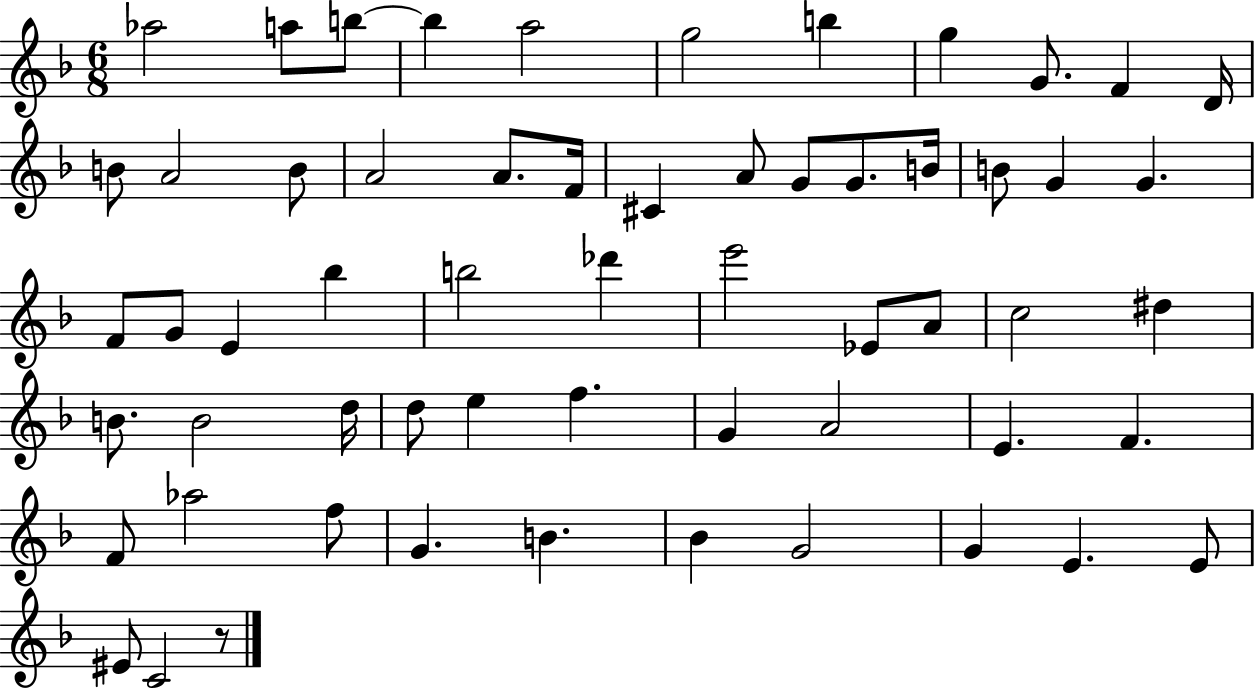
X:1
T:
M:6/8
L:1/8
K:F
_a4 =a =b- | =b2 a4 | g4 =b2 | g2 G3/2 F2 D/2 |
=B A4 =B | A4 A3/2 F/2 | ^C2 A G G3/2 =B/2 | =B G2 G3 |
F G E2 b2 | =b4 _d'2 | e'4 _E A | c4 ^d2 |
=B3/2 =B4 d/2 | d e2 f3 | G2 A4 | E3 F3 |
F _a4 f | G3 =B3 | B2 G4 | G2 E3 E |
^E C4 z |]